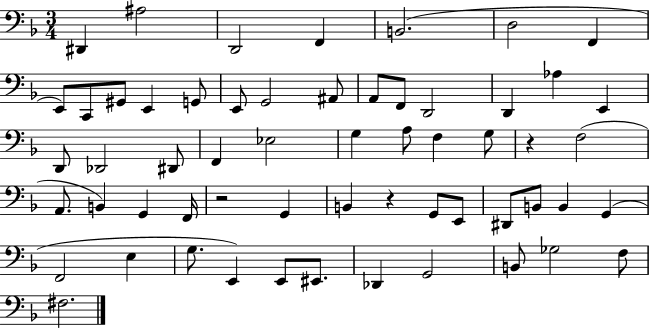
{
  \clef bass
  \numericTimeSignature
  \time 3/4
  \key f \major
  dis,4 ais2 | d,2 f,4 | b,2.( | d2 f,4 | \break e,8) c,8 gis,8 e,4 g,8 | e,8 g,2 ais,8 | a,8 f,8 d,2 | d,4 aes4 e,4 | \break d,8 des,2 dis,8 | f,4 ees2 | g4 a8 f4 g8 | r4 f2( | \break a,8. b,4) g,4 f,16 | r2 g,4 | b,4 r4 g,8 e,8 | dis,8 b,8 b,4 g,4( | \break f,2 e4 | g8. e,4) e,8 eis,8. | des,4 g,2 | b,8 ges2 f8 | \break fis2. | \bar "|."
}